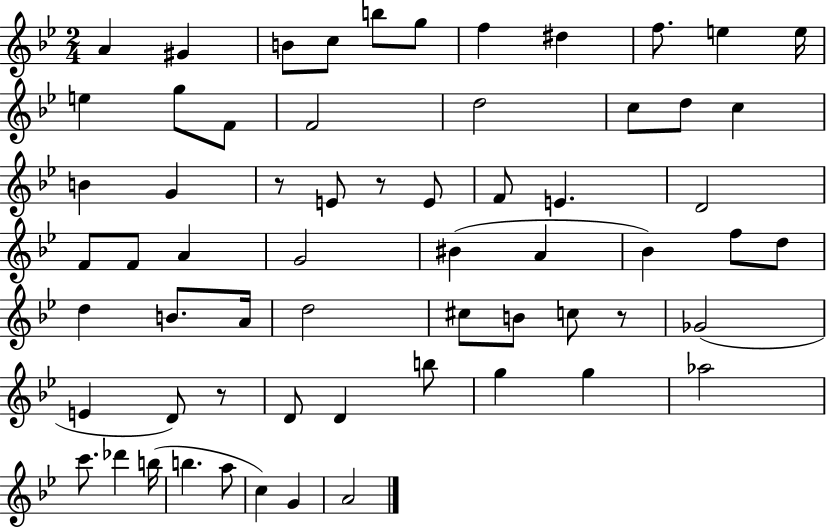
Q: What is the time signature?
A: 2/4